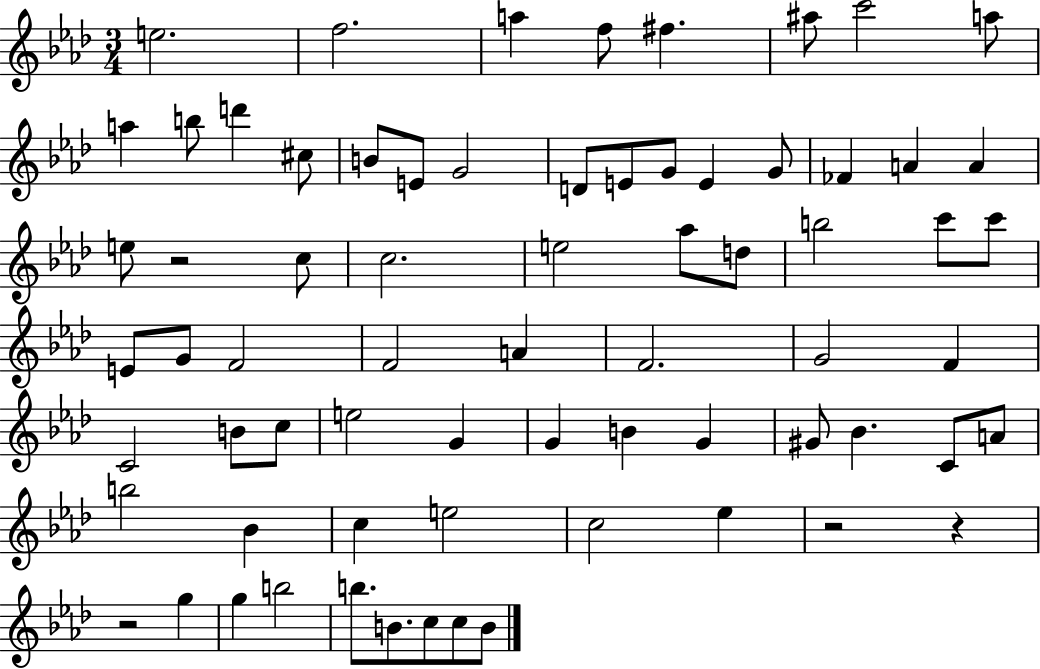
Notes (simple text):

E5/h. F5/h. A5/q F5/e F#5/q. A#5/e C6/h A5/e A5/q B5/e D6/q C#5/e B4/e E4/e G4/h D4/e E4/e G4/e E4/q G4/e Fb4/q A4/q A4/q E5/e R/h C5/e C5/h. E5/h Ab5/e D5/e B5/h C6/e C6/e E4/e G4/e F4/h F4/h A4/q F4/h. G4/h F4/q C4/h B4/e C5/e E5/h G4/q G4/q B4/q G4/q G#4/e Bb4/q. C4/e A4/e B5/h Bb4/q C5/q E5/h C5/h Eb5/q R/h R/q R/h G5/q G5/q B5/h B5/e. B4/e. C5/e C5/e B4/e